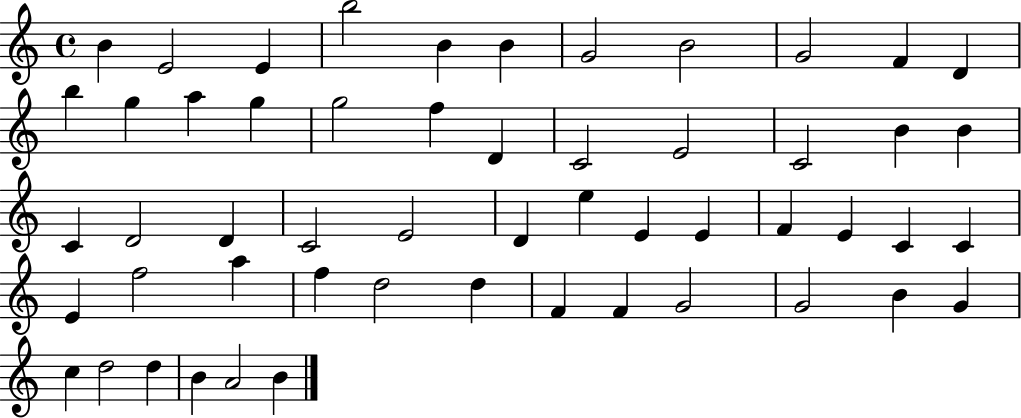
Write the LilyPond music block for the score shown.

{
  \clef treble
  \time 4/4
  \defaultTimeSignature
  \key c \major
  b'4 e'2 e'4 | b''2 b'4 b'4 | g'2 b'2 | g'2 f'4 d'4 | \break b''4 g''4 a''4 g''4 | g''2 f''4 d'4 | c'2 e'2 | c'2 b'4 b'4 | \break c'4 d'2 d'4 | c'2 e'2 | d'4 e''4 e'4 e'4 | f'4 e'4 c'4 c'4 | \break e'4 f''2 a''4 | f''4 d''2 d''4 | f'4 f'4 g'2 | g'2 b'4 g'4 | \break c''4 d''2 d''4 | b'4 a'2 b'4 | \bar "|."
}